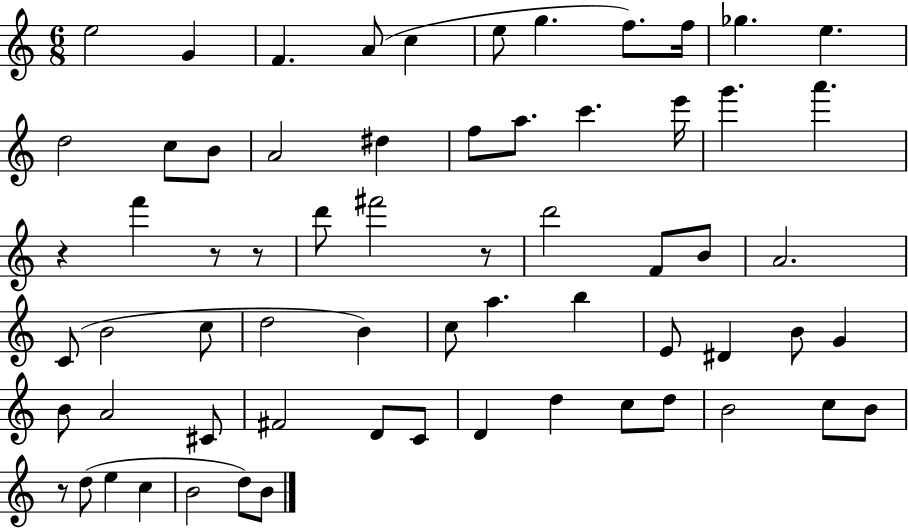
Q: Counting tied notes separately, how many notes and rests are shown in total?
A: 65